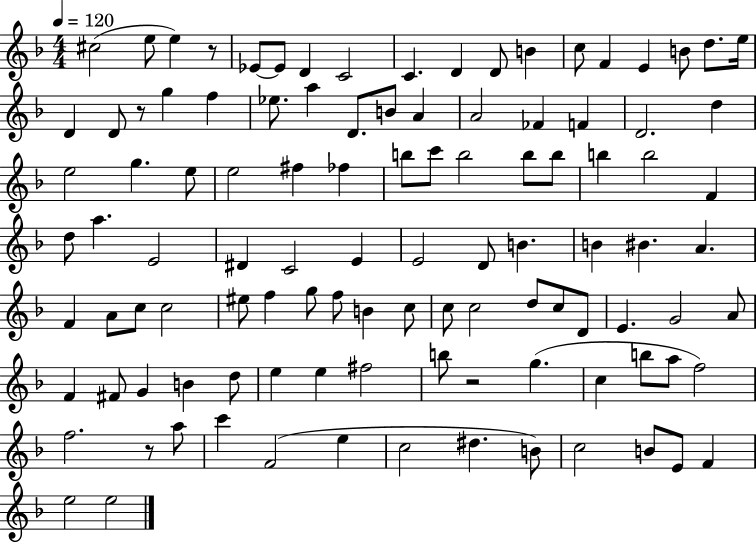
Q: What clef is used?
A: treble